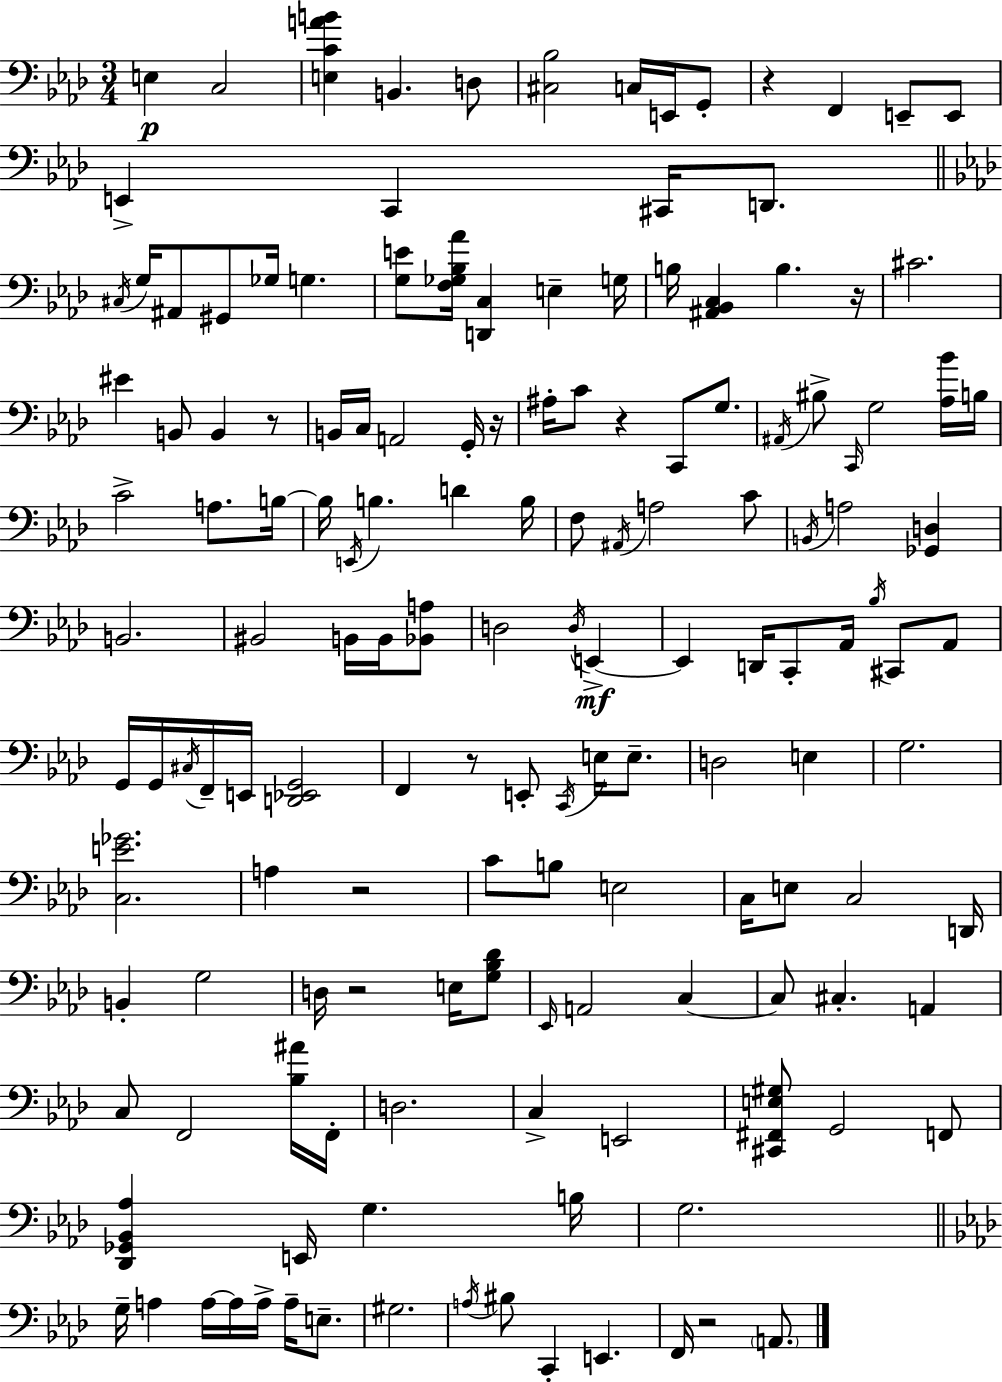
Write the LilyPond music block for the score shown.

{
  \clef bass
  \numericTimeSignature
  \time 3/4
  \key f \minor
  e4\p c2 | <e c' a' b'>4 b,4. d8 | <cis bes>2 c16 e,16 g,8-. | r4 f,4 e,8-- e,8 | \break e,4-> c,4 cis,16 d,8. | \bar "||" \break \key aes \major \acciaccatura { cis16 } g16 ais,8 gis,8 ges16 g4. | <g e'>8 <f ges bes aes'>16 <d, c>4 e4-- g16 | b16 <ais, bes, c>4 b4. r16 | cis'2. | \break eis'4 b,8 b,4 r8 | b,16 c16 a,2 g,16-. r16 | ais16-. c'8 r4 c,8 g8. | \acciaccatura { ais,16 } bis8-> \grace { c,16 } g2 <aes bes'>16 b16 | \break c'2-> a8. b16~ | b16 \acciaccatura { e,16 } b4. d'4 b16 | f8 \acciaccatura { ais,16 } a2 c'8 | \acciaccatura { b,16 } a2 <ges, d>4 | \break b,2. | bis,2 b,16 b,16 <bes, a>8 | d2 \acciaccatura { d16 } e,4->~\mf | e,4 d,16 c,8-. aes,16 \acciaccatura { bes16 } cis,8 aes,8 | \break g,16 g,16 \acciaccatura { cis16 } f,16-- e,16 <d, ees, g,>2 | f,4 r8 e,8-. \acciaccatura { c,16 } e16 e8.-- | d2 e4 | g2. | \break <c e' ges'>2. | a4 r2 | c'8 b8 e2 | c16 e8 c2 d,16 | \break b,4-. g2 | d16 r2 e16 <g bes des'>8 | \grace { ees,16 } a,2 c4~ | c8 cis4.-. a,4 | \break c8 f,2 <bes ais'>16 f,16-. | d2. | c4-> e,2 | <cis, fis, e gis>8 g,2 f,8 | \break <des, ges, bes, aes>4 e,16 g4. b16 | g2. | \bar "||" \break \key f \minor g16-- a4 a16~ a16 a16-> a16-- e8.-- | gis2. | \acciaccatura { a16 } bis8 c,4-. e,4. | f,16 r2 \parenthesize a,8. | \break \bar "|."
}